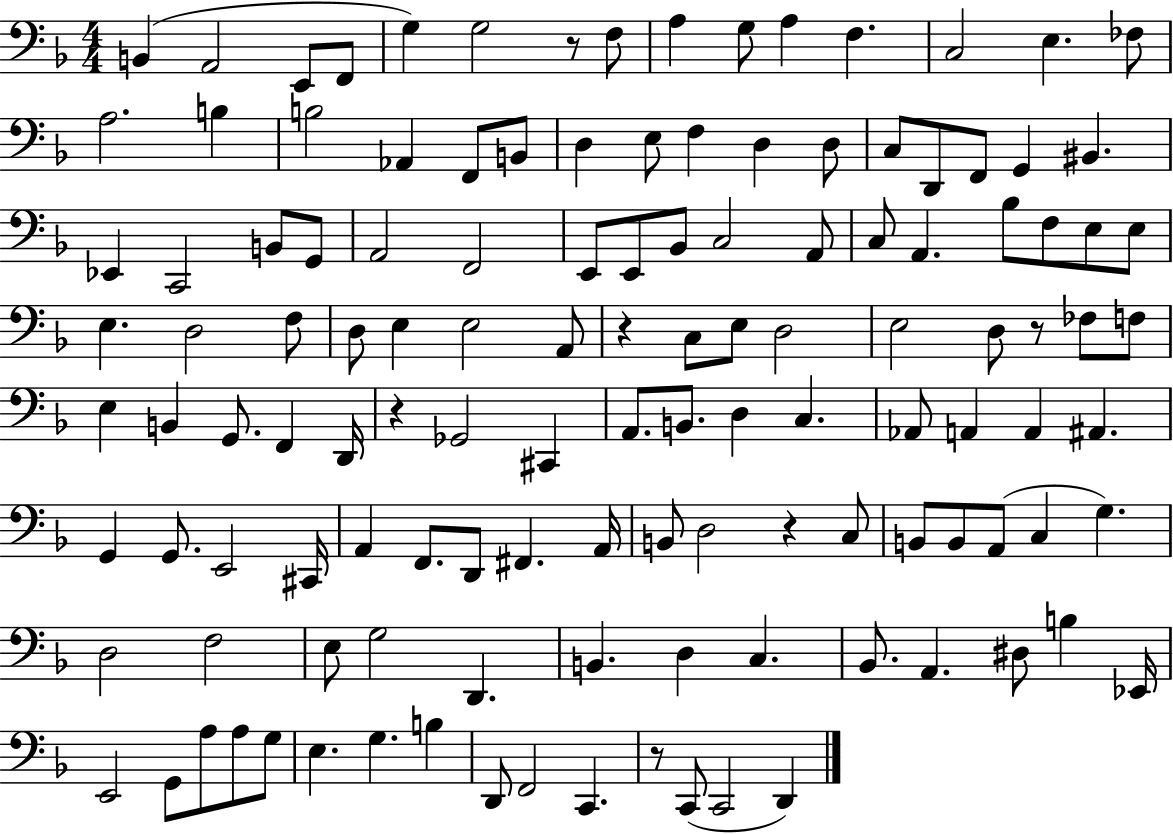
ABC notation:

X:1
T:
M:4/4
L:1/8
K:F clef=bass
(=B,,2 A,,4 E,, F,, | G,2) G,4 z F, | A,2 G, A,2 F,3 | C,4 E,3 _F, |
A,6 =B,2 | =B,4 _A,,2 F,, =B,, | D,2 E, F,2 D,2 D, | C, D,, F,, G,,2 ^B,,3 |
_E,,2 C,,4 =B,, G,, | A,,4 F,,4 | E,, E,, B,, C,4 A,, | C, A,,3 B, F, E, E, |
E,3 D,4 F, | D, E,2 E,4 A,, | z2 C, E, D,4 | E,4 D, z _F, =F, |
E,2 =B,,2 G,,3/2 F,,2 D,,/2 | z2 _G,,4 ^C,,2 | A,,3/2 =B,,3/2 D,2 C,3 | _A,, =A,,2 =A,,2 ^A,,3 |
G,,2 G,,3/2 E,,4 ^C,,/2 | A,,2 F,,3/2 D,, ^F,,3 A,,/2 | =B,, D,4 z2 C, | =B,, =B,, (A,, C,2 G,3) |
D,4 F,4 | E, G,4 D,,3 | =B,,3 D,2 C,3 | B,,3/2 A,,3 ^D, =B,2 _E,,/2 |
E,,4 G,, A, A, G, | E,3 G,3 =B,2 | D,, F,,4 C,,3 | z (C,, C,,4 D,,2) |]